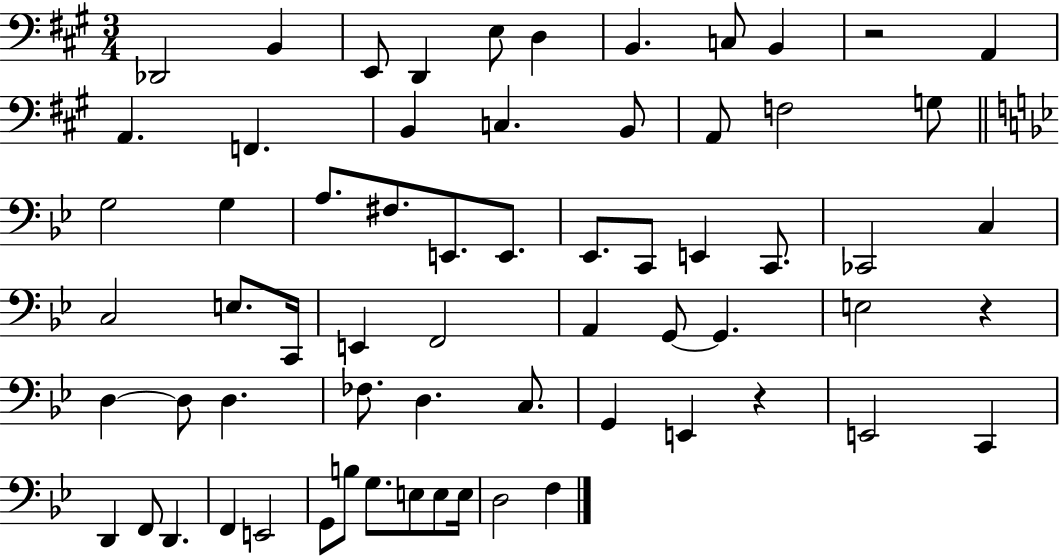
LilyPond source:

{
  \clef bass
  \numericTimeSignature
  \time 3/4
  \key a \major
  des,2 b,4 | e,8 d,4 e8 d4 | b,4. c8 b,4 | r2 a,4 | \break a,4. f,4. | b,4 c4. b,8 | a,8 f2 g8 | \bar "||" \break \key g \minor g2 g4 | a8. fis8. e,8. e,8. | ees,8. c,8 e,4 c,8. | ces,2 c4 | \break c2 e8. c,16 | e,4 f,2 | a,4 g,8~ g,4. | e2 r4 | \break d4~ d8 d4. | fes8. d4. c8. | g,4 e,4 r4 | e,2 c,4 | \break d,4 f,8 d,4. | f,4 e,2 | g,8 b8 g8. e8 e8 e16 | d2 f4 | \break \bar "|."
}